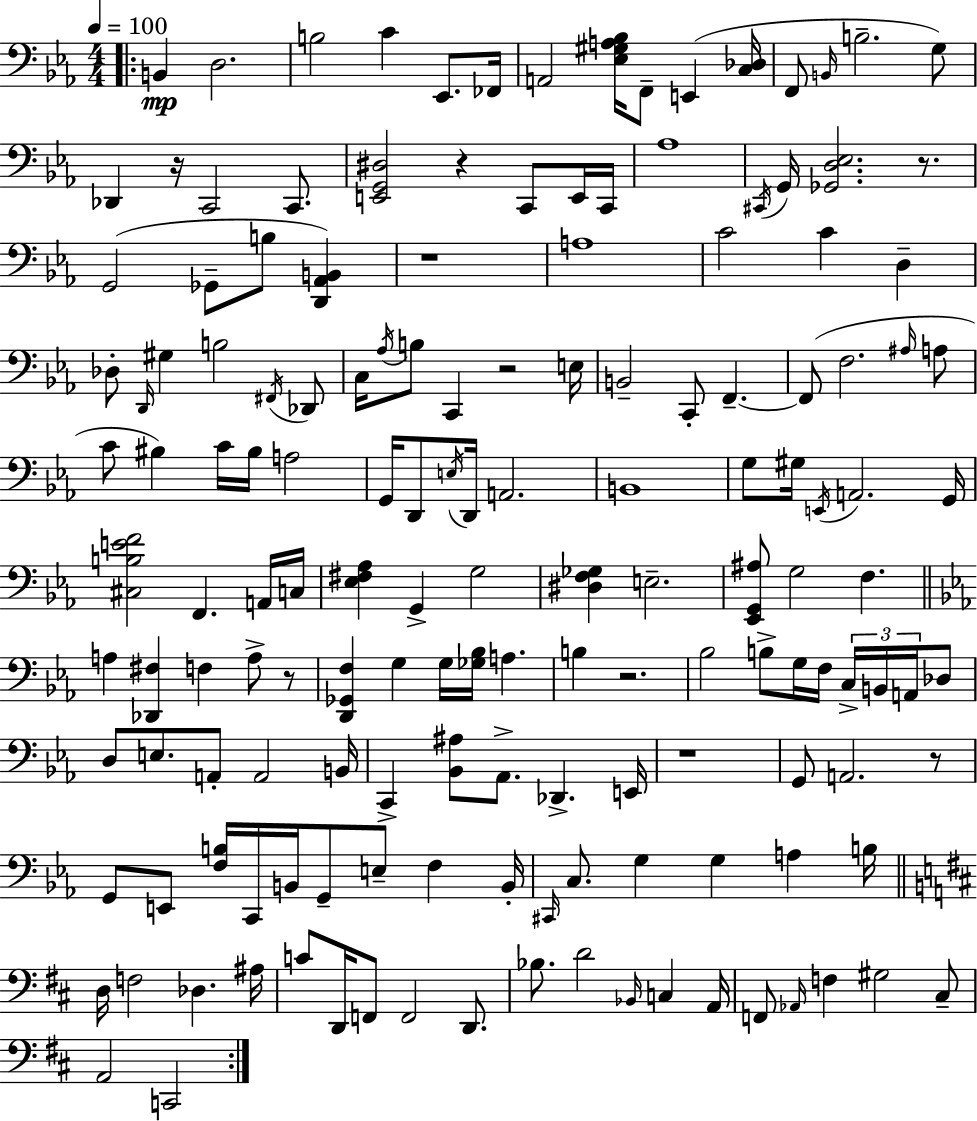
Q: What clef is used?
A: bass